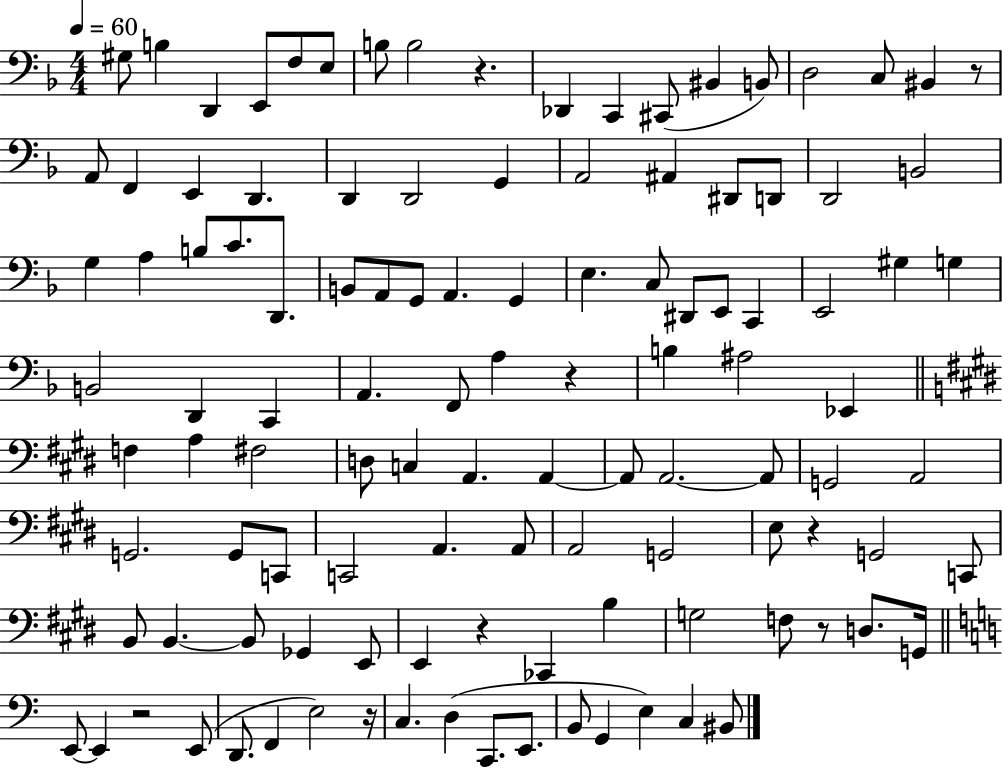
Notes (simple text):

G#3/e B3/q D2/q E2/e F3/e E3/e B3/e B3/h R/q. Db2/q C2/q C#2/e B#2/q B2/e D3/h C3/e B#2/q R/e A2/e F2/q E2/q D2/q. D2/q D2/h G2/q A2/h A#2/q D#2/e D2/e D2/h B2/h G3/q A3/q B3/e C4/e. D2/e. B2/e A2/e G2/e A2/q. G2/q E3/q. C3/e D#2/e E2/e C2/q E2/h G#3/q G3/q B2/h D2/q C2/q A2/q. F2/e A3/q R/q B3/q A#3/h Eb2/q F3/q A3/q F#3/h D3/e C3/q A2/q. A2/q A2/e A2/h. A2/e G2/h A2/h G2/h. G2/e C2/e C2/h A2/q. A2/e A2/h G2/h E3/e R/q G2/h C2/e B2/e B2/q. B2/e Gb2/q E2/e E2/q R/q Cb2/q B3/q G3/h F3/e R/e D3/e. G2/s E2/e E2/q R/h E2/e D2/e. F2/q E3/h R/s C3/q. D3/q C2/e. E2/e. B2/e G2/q E3/q C3/q B#2/e